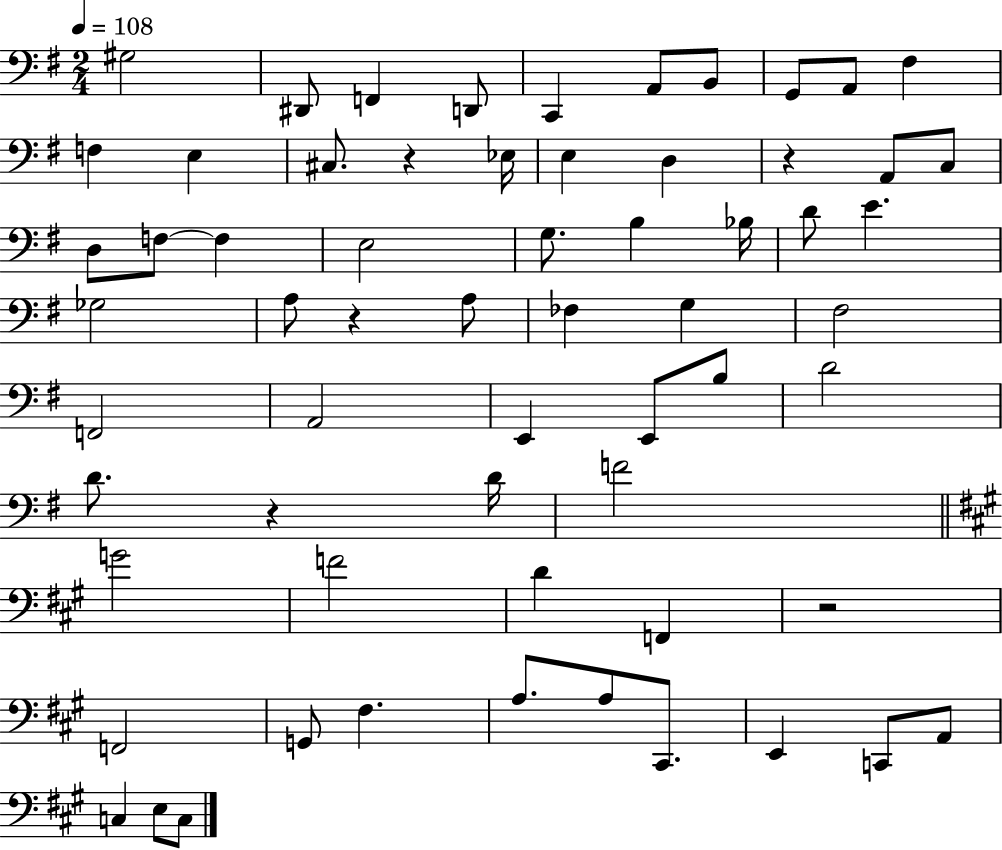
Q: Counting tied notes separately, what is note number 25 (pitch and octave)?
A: Bb3